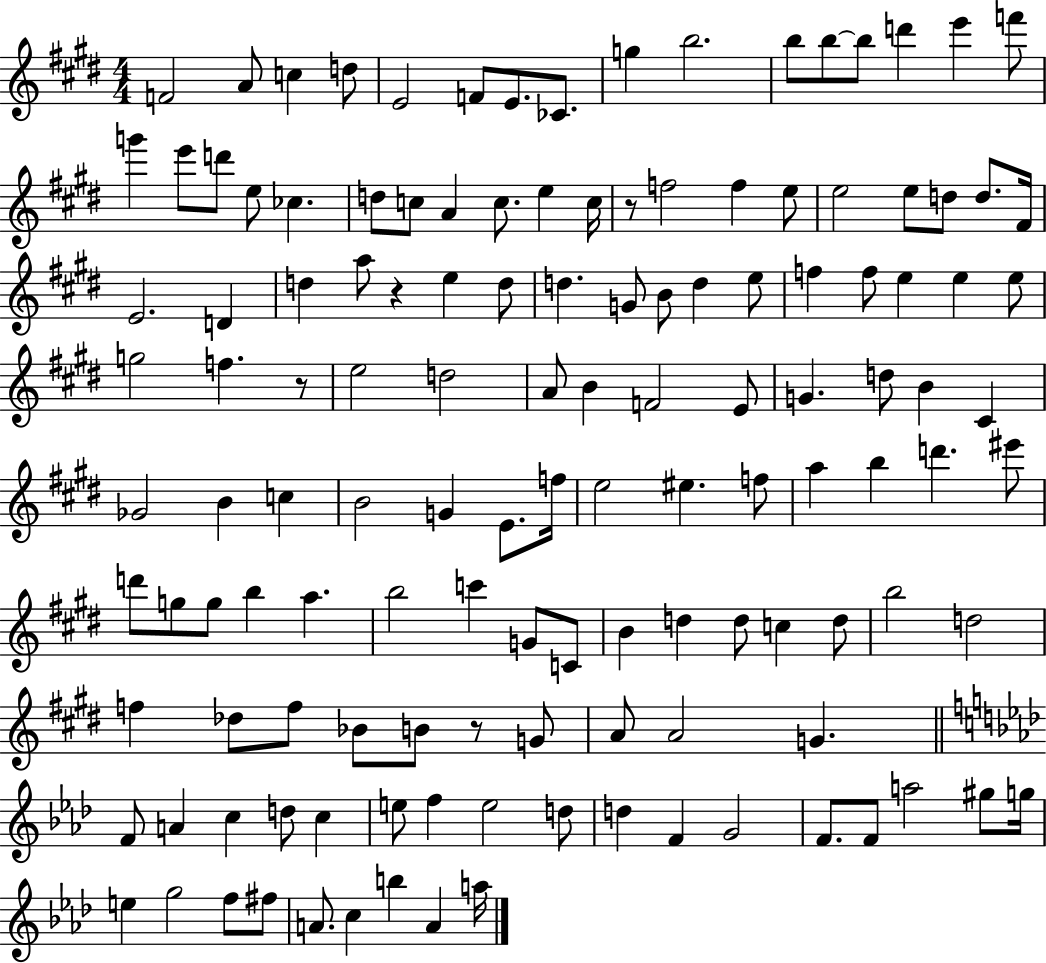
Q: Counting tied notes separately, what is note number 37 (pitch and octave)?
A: D4